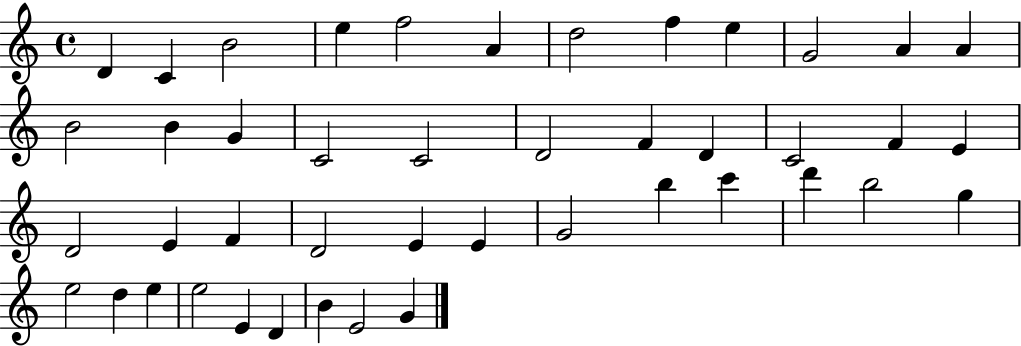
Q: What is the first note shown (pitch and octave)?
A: D4